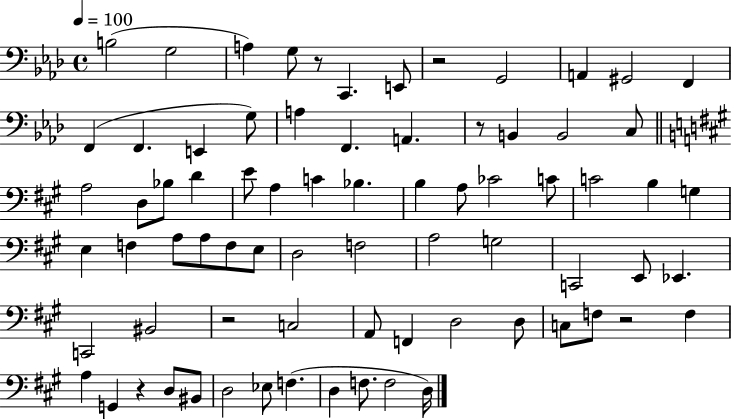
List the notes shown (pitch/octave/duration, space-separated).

B3/h G3/h A3/q G3/e R/e C2/q. E2/e R/h G2/h A2/q G#2/h F2/q F2/q F2/q. E2/q G3/e A3/q F2/q. A2/q. R/e B2/q B2/h C3/e A3/h D3/e Bb3/e D4/q E4/e A3/q C4/q Bb3/q. B3/q A3/e Cb4/h C4/e C4/h B3/q G3/q E3/q F3/q A3/e A3/e F3/e E3/e D3/h F3/h A3/h G3/h C2/h E2/e Eb2/q. C2/h B#2/h R/h C3/h A2/e F2/q D3/h D3/e C3/e F3/e R/h F3/q A3/q G2/q R/q D3/e B#2/e D3/h Eb3/e F3/q. D3/q F3/e. F3/h D3/s